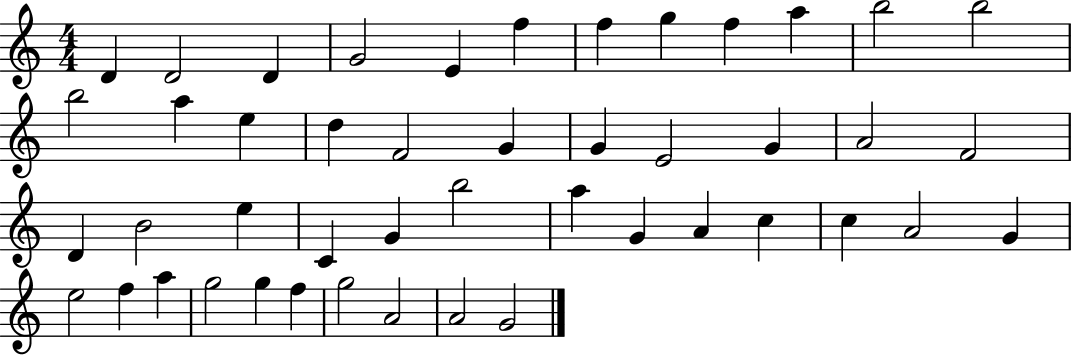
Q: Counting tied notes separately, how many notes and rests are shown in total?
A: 46